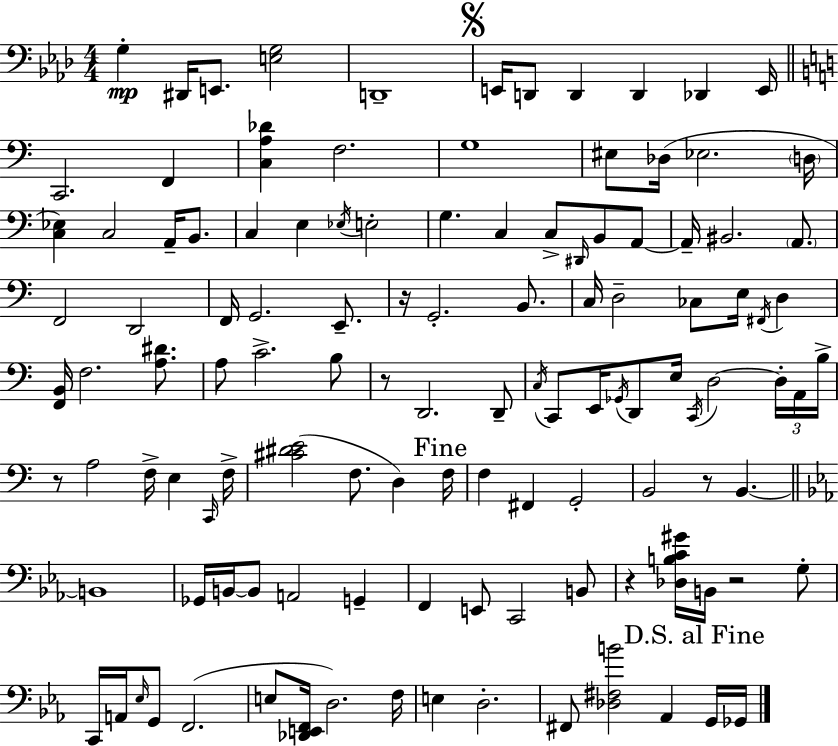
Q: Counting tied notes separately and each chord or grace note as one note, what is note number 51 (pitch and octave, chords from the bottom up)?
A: [F2,B2]